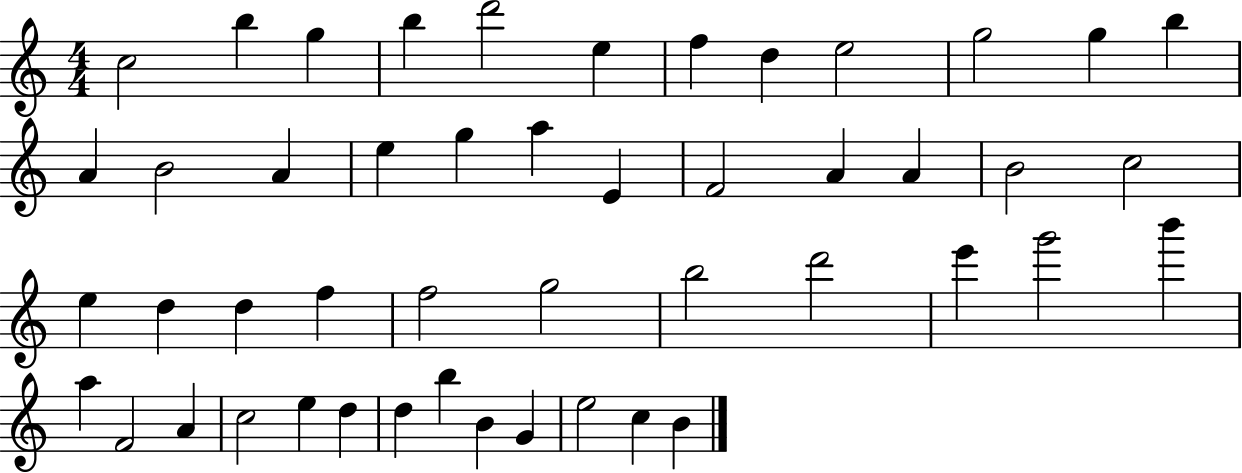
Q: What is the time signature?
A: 4/4